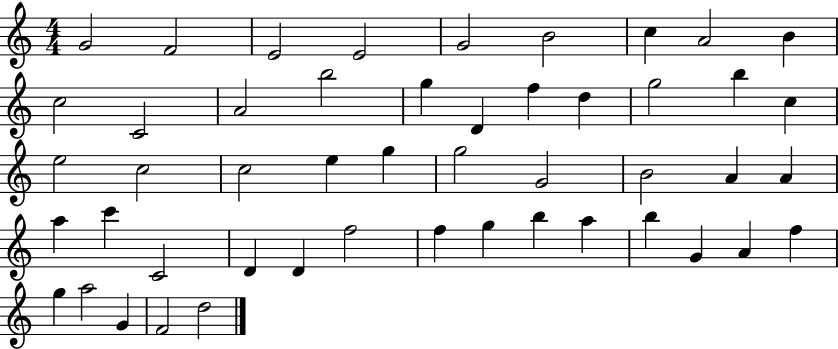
G4/h F4/h E4/h E4/h G4/h B4/h C5/q A4/h B4/q C5/h C4/h A4/h B5/h G5/q D4/q F5/q D5/q G5/h B5/q C5/q E5/h C5/h C5/h E5/q G5/q G5/h G4/h B4/h A4/q A4/q A5/q C6/q C4/h D4/q D4/q F5/h F5/q G5/q B5/q A5/q B5/q G4/q A4/q F5/q G5/q A5/h G4/q F4/h D5/h